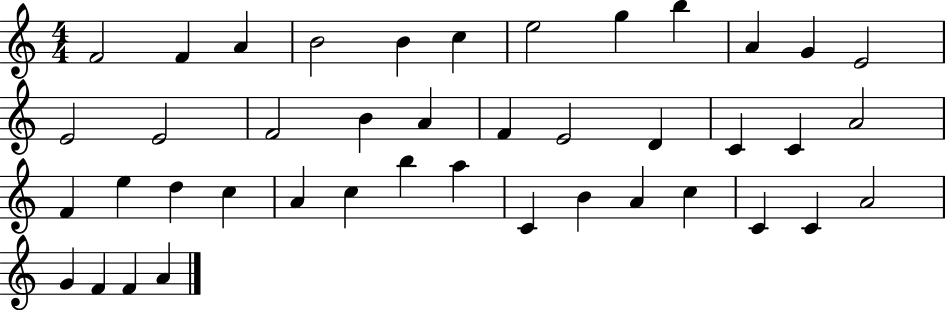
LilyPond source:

{
  \clef treble
  \numericTimeSignature
  \time 4/4
  \key c \major
  f'2 f'4 a'4 | b'2 b'4 c''4 | e''2 g''4 b''4 | a'4 g'4 e'2 | \break e'2 e'2 | f'2 b'4 a'4 | f'4 e'2 d'4 | c'4 c'4 a'2 | \break f'4 e''4 d''4 c''4 | a'4 c''4 b''4 a''4 | c'4 b'4 a'4 c''4 | c'4 c'4 a'2 | \break g'4 f'4 f'4 a'4 | \bar "|."
}